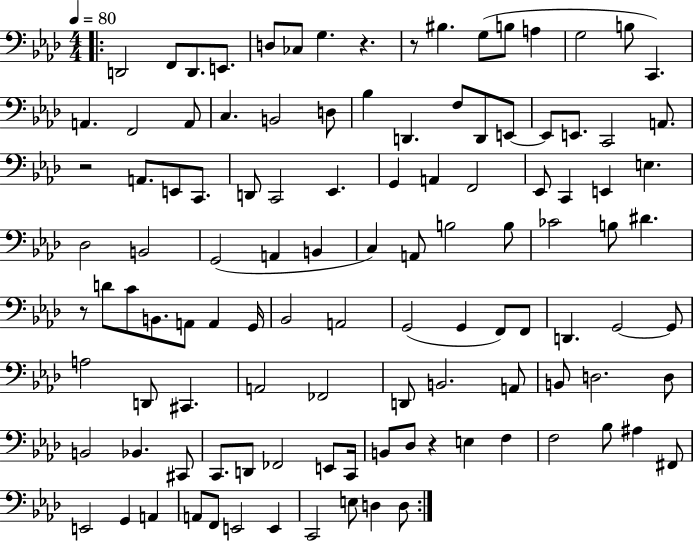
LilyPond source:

{
  \clef bass
  \numericTimeSignature
  \time 4/4
  \key aes \major
  \tempo 4 = 80
  \repeat volta 2 { \bar ".|:" d,2 f,8 d,8. e,8. | d8 ces8 g4. r4. | r8 bis4. g8( b8 a4 | g2 b8 c,4.) | \break a,4. f,2 a,8 | c4. b,2 d8 | bes4 d,4. f8 d,8 e,8~ | e,8 e,8. c,2 a,8. | \break r2 a,8. e,8 c,8. | d,8 c,2 ees,4. | g,4 a,4 f,2 | ees,8 c,4 e,4 e4. | \break des2 b,2 | g,2( a,4 b,4 | c4) a,8 b2 b8 | ces'2 b8 dis'4. | \break r8 d'8 c'8 b,8. a,8 a,4 g,16 | bes,2 a,2 | g,2( g,4 f,8) f,8 | d,4. g,2~ g,8 | \break a2 d,8 cis,4. | a,2 fes,2 | d,8 b,2. a,8 | b,8 d2. d8 | \break b,2 bes,4. cis,8 | c,8. d,8 fes,2 e,8 c,16 | b,8 des8 r4 e4 f4 | f2 bes8 ais4 fis,8 | \break e,2 g,4 a,4 | a,8 f,8 e,2 e,4 | c,2 e8 d4 d8 | }
}